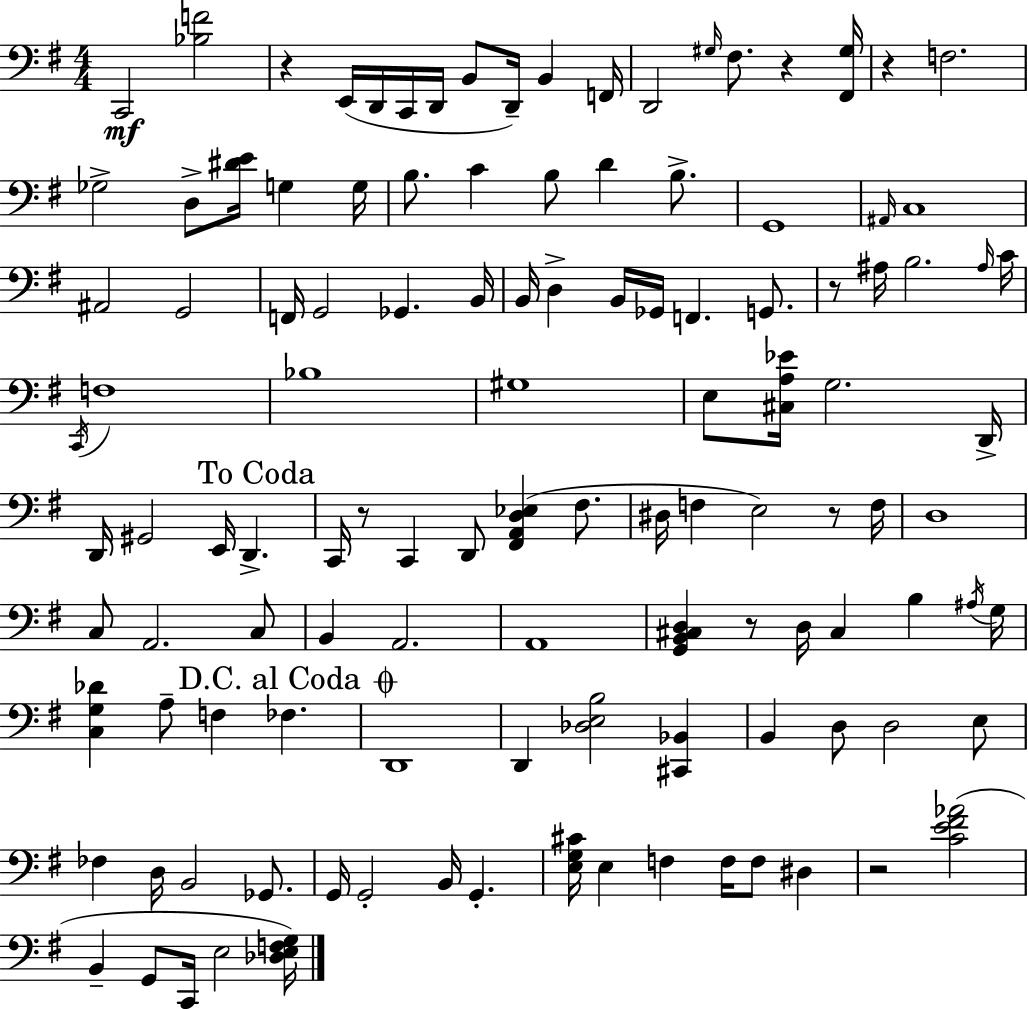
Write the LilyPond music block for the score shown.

{
  \clef bass
  \numericTimeSignature
  \time 4/4
  \key e \minor
  c,2\mf <bes f'>2 | r4 e,16( d,16 c,16 d,16 b,8 d,16--) b,4 f,16 | d,2 \grace { gis16 } fis8. r4 <fis, gis>16 | r4 f2. | \break ges2-> d8-> <dis' e'>16 g4 g16 | b8. c'4 b8 d'4 b8.-> | g,1 | \grace { ais,16 } c1 | \break ais,2 g,2 | f,16 g,2 ges,4. b,16 | b,16 d4-> b,16 ges,16 f,4. g,8. | r8 ais16 b2. \grace { ais16 } c'16 | \break \acciaccatura { c,16 } f1 | bes1 | gis1 | e8 <cis a ees'>16 g2. d,16-> | \break d,16 gis,2 e,16 d,4.-> | \once \override Score.RehearsalMark.break-visibility = #begin-of-line-invisible \once \override Score.RehearsalMark.self-alignment-X = #RIGHT \mark "To Coda" c,16 r8 c,4 d,8 <fis, a, d ees>4( fis8. | dis16 f4 e2) r8 f16 | d1 | \break c8 a,2. c8 | b,4 a,2. | a,1 | <g, b, cis d>4 r8 d16 cis4 b4 \acciaccatura { ais16 } g16 | \break <c g des'>4 a8-- f4 fes4. | \once \override Score.RehearsalMark.break-visibility = #begin-of-line-invisible \once \override Score.RehearsalMark.self-alignment-X = #RIGHT \mark "D.C. al Coda" <>^\markup { \musicglyph "scripts.coda" } d,1 | d,4 <des e b>2 <cis, bes,>4 | b,4 d8 d2 e8 | \break fes4 d16 b,2 ges,8. | g,16 g,2-. b,16 g,4.-. | <e g cis'>16 e4 f4 f16 f8 dis4 | r2 <c' e' fis' aes'>2( | \break b,4-- g,8 c,16 e2 <des e f g>16) | \bar "|."
}